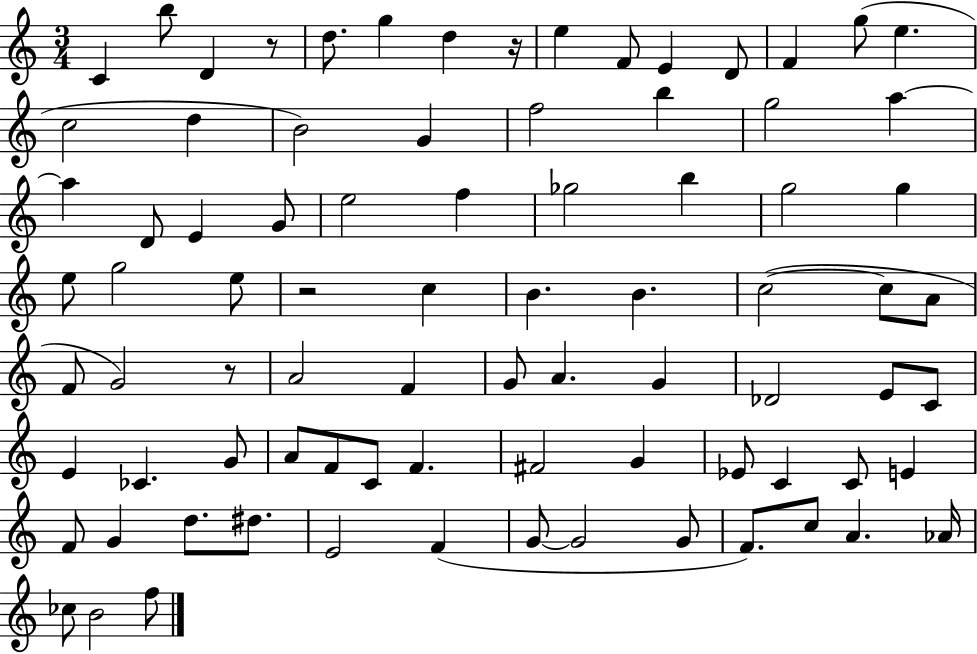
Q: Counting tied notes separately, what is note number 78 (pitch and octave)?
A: B4